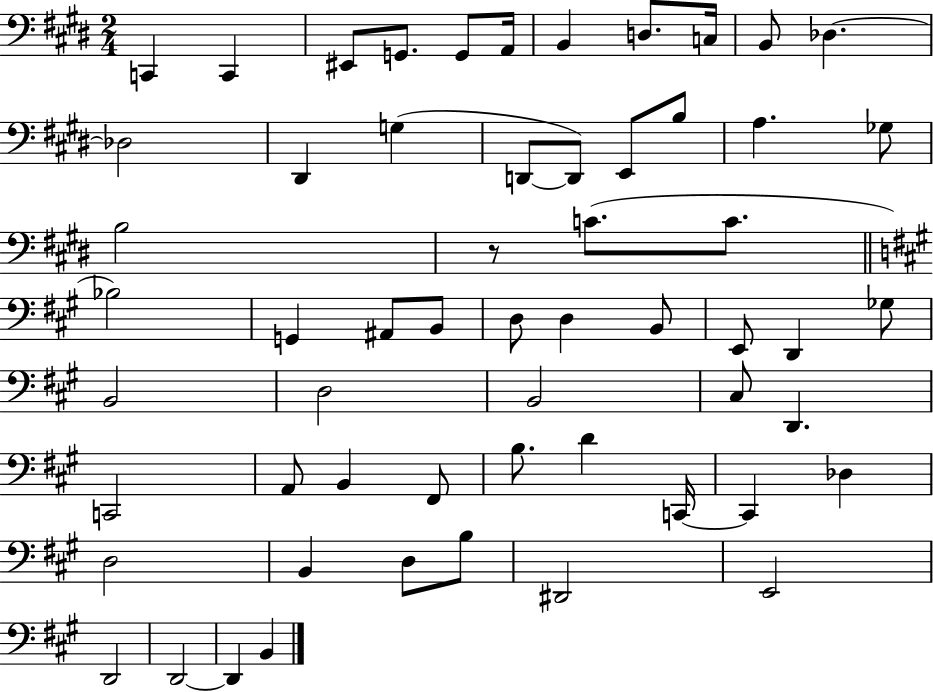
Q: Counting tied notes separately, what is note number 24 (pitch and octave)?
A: Bb3